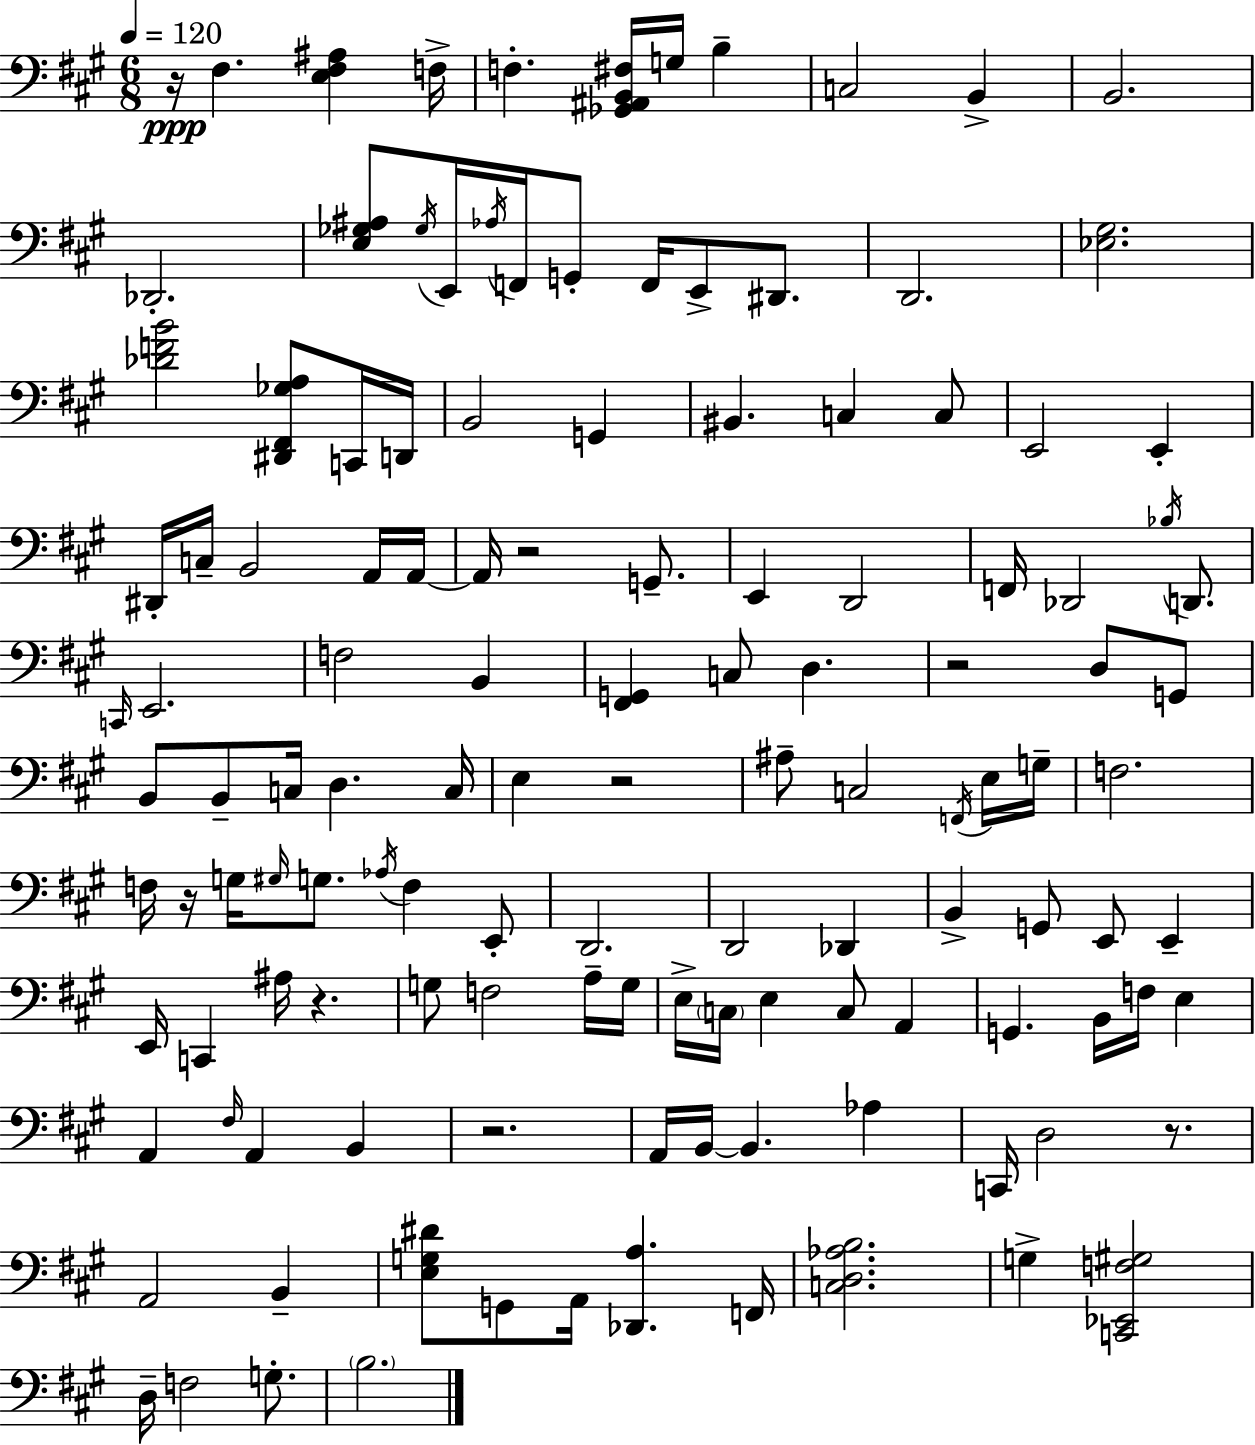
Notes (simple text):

R/s F#3/q. [E3,F#3,A#3]/q F3/s F3/q. [Gb2,A#2,B2,F#3]/s G3/s B3/q C3/h B2/q B2/h. Db2/h. [E3,Gb3,A#3]/e {Gb3/s} E2/s {Ab3/s} F2/s G2/e F2/s E2/e D#2/e. D2/h. [Eb3,G#3]/h. [Db4,F4,B4]/h [D#2,F#2,Gb3,A3]/e C2/s D2/s B2/h G2/q B#2/q. C3/q C3/e E2/h E2/q D#2/s C3/s B2/h A2/s A2/s A2/s R/h G2/e. E2/q D2/h F2/s Db2/h {Bb3/s} D2/e. {C2/s} E2/h. F3/h B2/q [F#2,G2]/q C3/e D3/q. R/h D3/e G2/e B2/e B2/e C3/s D3/q. C3/s E3/q R/h A#3/e C3/h {F2/s} E3/s G3/s F3/h. F3/s R/s G3/s {G#3/s} G3/e. {Ab3/s} F3/q E2/e D2/h. D2/h Db2/q B2/q G2/e E2/e E2/q E2/s C2/q A#3/s R/q. G3/e F3/h A3/s G3/s E3/s C3/s E3/q C3/e A2/q G2/q. B2/s F3/s E3/q A2/q {F#3/s} A2/q B2/q R/h. A2/s B2/s B2/q. Ab3/q C2/s D3/h R/e. A2/h B2/q [E3,G3,D#4]/e G2/e A2/s [Db2,A3]/q. F2/s [C3,D3,Ab3,B3]/h. G3/q [C2,Eb2,F3,G#3]/h D3/s F3/h G3/e. B3/h.